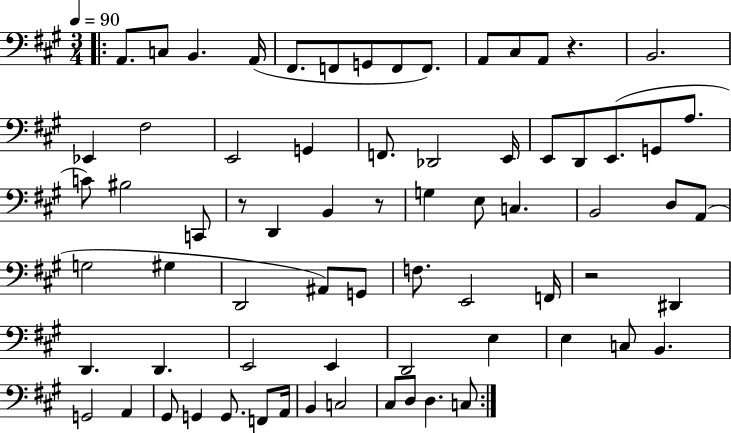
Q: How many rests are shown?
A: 4